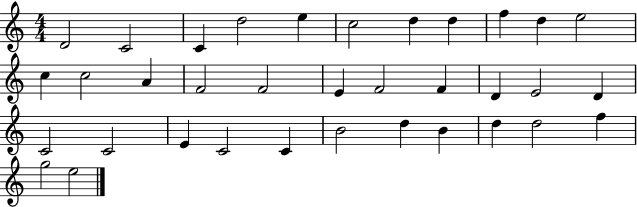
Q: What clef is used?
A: treble